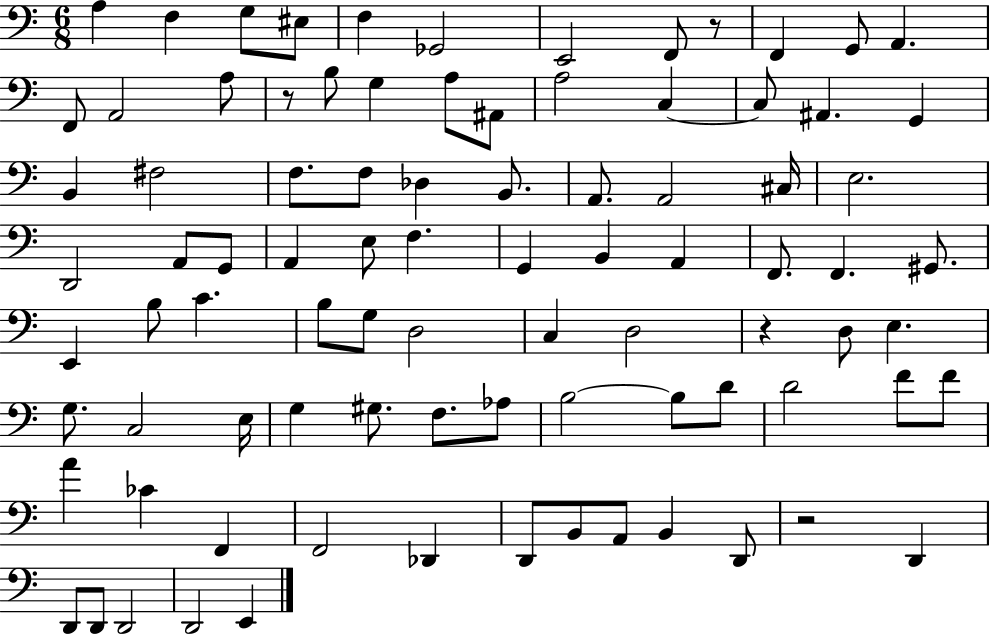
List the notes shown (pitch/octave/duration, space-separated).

A3/q F3/q G3/e E#3/e F3/q Gb2/h E2/h F2/e R/e F2/q G2/e A2/q. F2/e A2/h A3/e R/e B3/e G3/q A3/e A#2/e A3/h C3/q C3/e A#2/q. G2/q B2/q F#3/h F3/e. F3/e Db3/q B2/e. A2/e. A2/h C#3/s E3/h. D2/h A2/e G2/e A2/q E3/e F3/q. G2/q B2/q A2/q F2/e. F2/q. G#2/e. E2/q B3/e C4/q. B3/e G3/e D3/h C3/q D3/h R/q D3/e E3/q. G3/e. C3/h E3/s G3/q G#3/e. F3/e. Ab3/e B3/h B3/e D4/e D4/h F4/e F4/e A4/q Cb4/q F2/q F2/h Db2/q D2/e B2/e A2/e B2/q D2/e R/h D2/q D2/e D2/e D2/h D2/h E2/q